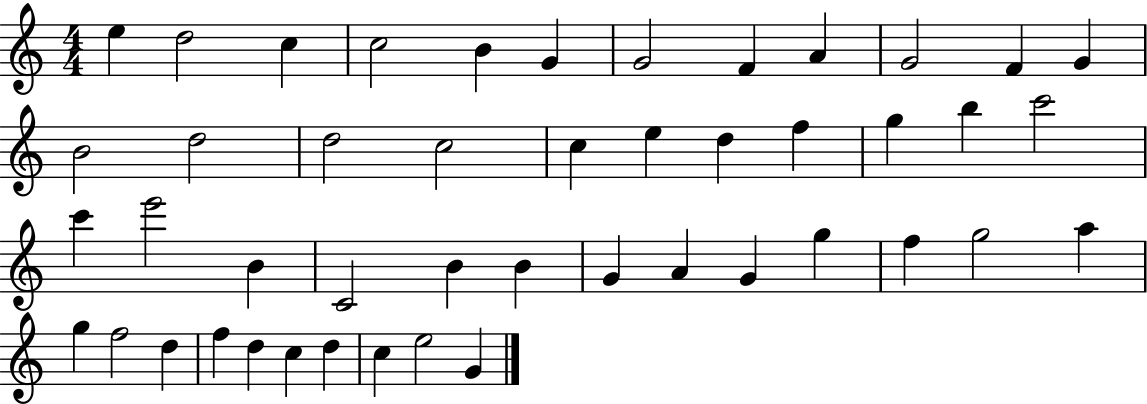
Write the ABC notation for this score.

X:1
T:
M:4/4
L:1/8
K:C
e2 d4 c2 | c4 B2 G2 | G4 F2 A2 | G4 F2 G2 |
B4 d4 | d4 c4 | c2 e2 d2 f2 | g2 b2 c'4 |
c'2 e'4 B2 | C4 B2 B2 | G2 A2 G2 g2 | f2 g4 a2 |
g2 f4 d2 | f2 d2 c2 d2 | c2 e4 G2 |]